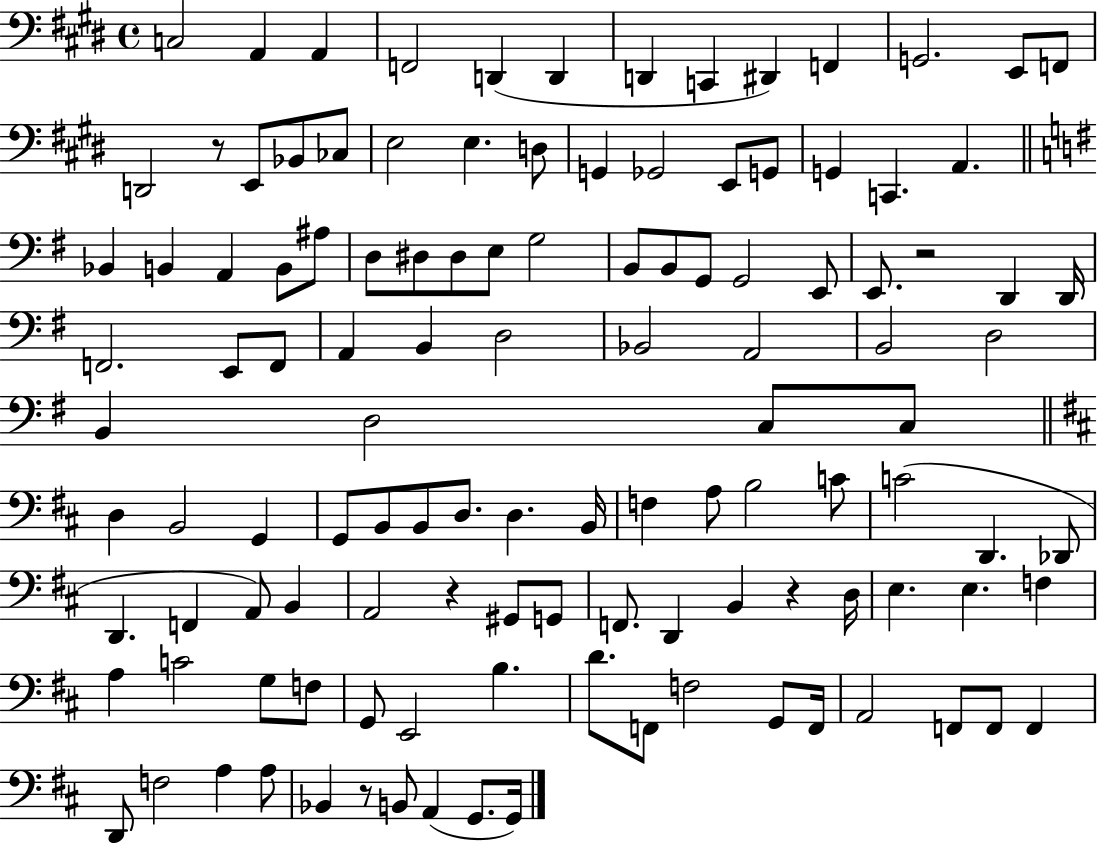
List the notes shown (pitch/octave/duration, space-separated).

C3/h A2/q A2/q F2/h D2/q D2/q D2/q C2/q D#2/q F2/q G2/h. E2/e F2/e D2/h R/e E2/e Bb2/e Cb3/e E3/h E3/q. D3/e G2/q Gb2/h E2/e G2/e G2/q C2/q. A2/q. Bb2/q B2/q A2/q B2/e A#3/e D3/e D#3/e D#3/e E3/e G3/h B2/e B2/e G2/e G2/h E2/e E2/e. R/h D2/q D2/s F2/h. E2/e F2/e A2/q B2/q D3/h Bb2/h A2/h B2/h D3/h B2/q D3/h C3/e C3/e D3/q B2/h G2/q G2/e B2/e B2/e D3/e. D3/q. B2/s F3/q A3/e B3/h C4/e C4/h D2/q. Db2/e D2/q. F2/q A2/e B2/q A2/h R/q G#2/e G2/e F2/e. D2/q B2/q R/q D3/s E3/q. E3/q. F3/q A3/q C4/h G3/e F3/e G2/e E2/h B3/q. D4/e. F2/e F3/h G2/e F2/s A2/h F2/e F2/e F2/q D2/e F3/h A3/q A3/e Bb2/q R/e B2/e A2/q G2/e. G2/s